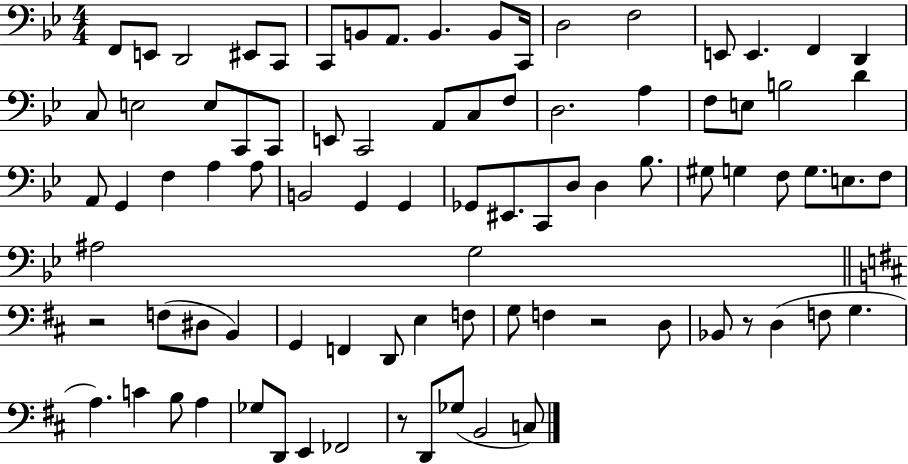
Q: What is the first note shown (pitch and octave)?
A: F2